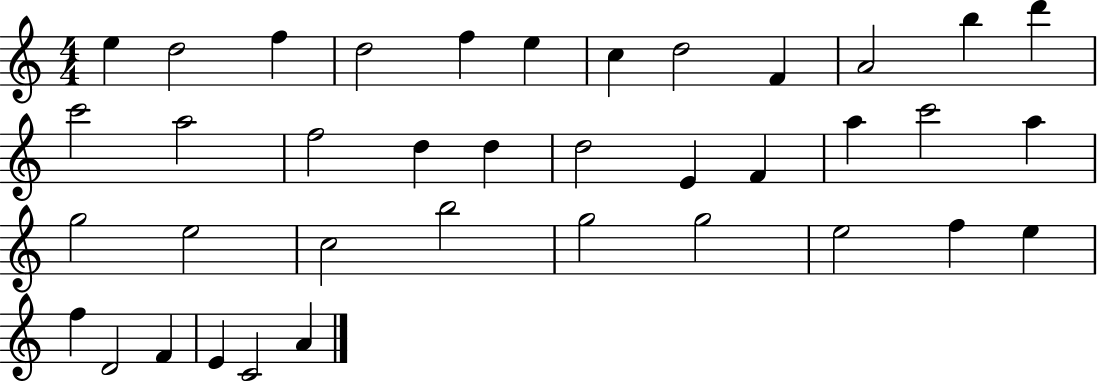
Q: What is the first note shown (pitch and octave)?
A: E5